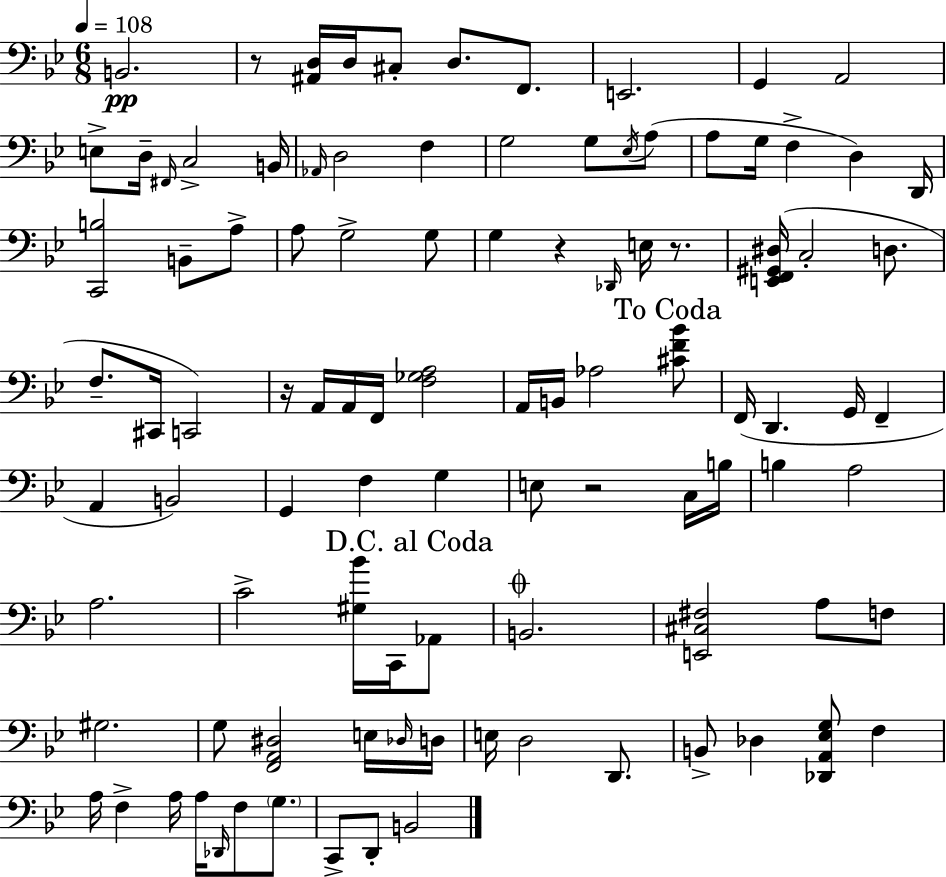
B2/h. R/e [A#2,D3]/s D3/s C#3/e D3/e. F2/e. E2/h. G2/q A2/h E3/e D3/s {F#2/s} C3/h B2/s {Ab2/s} D3/h F3/q G3/h G3/e {Eb3/s} A3/e A3/e G3/s F3/q D3/q D2/s [C2,B3]/h B2/e A3/e A3/e G3/h G3/e G3/q R/q {Db2/s} E3/s R/e. [E2,F2,G#2,D#3]/s C3/h D3/e. F3/e. C#2/s C2/h R/s A2/s A2/s F2/s [F3,Gb3,A3]/h A2/s B2/s Ab3/h [C#4,F4,Bb4]/e F2/s D2/q. G2/s F2/q A2/q B2/h G2/q F3/q G3/q E3/e R/h C3/s B3/s B3/q A3/h A3/h. C4/h [G#3,Bb4]/s C2/s Ab2/e B2/h. [E2,C#3,F#3]/h A3/e F3/e G#3/h. G3/e [F2,A2,D#3]/h E3/s {Db3/s} D3/s E3/s D3/h D2/e. B2/e Db3/q [Db2,A2,Eb3,G3]/e F3/q A3/s F3/q A3/s A3/s {Db2/s} F3/e G3/e. C2/e D2/e B2/h